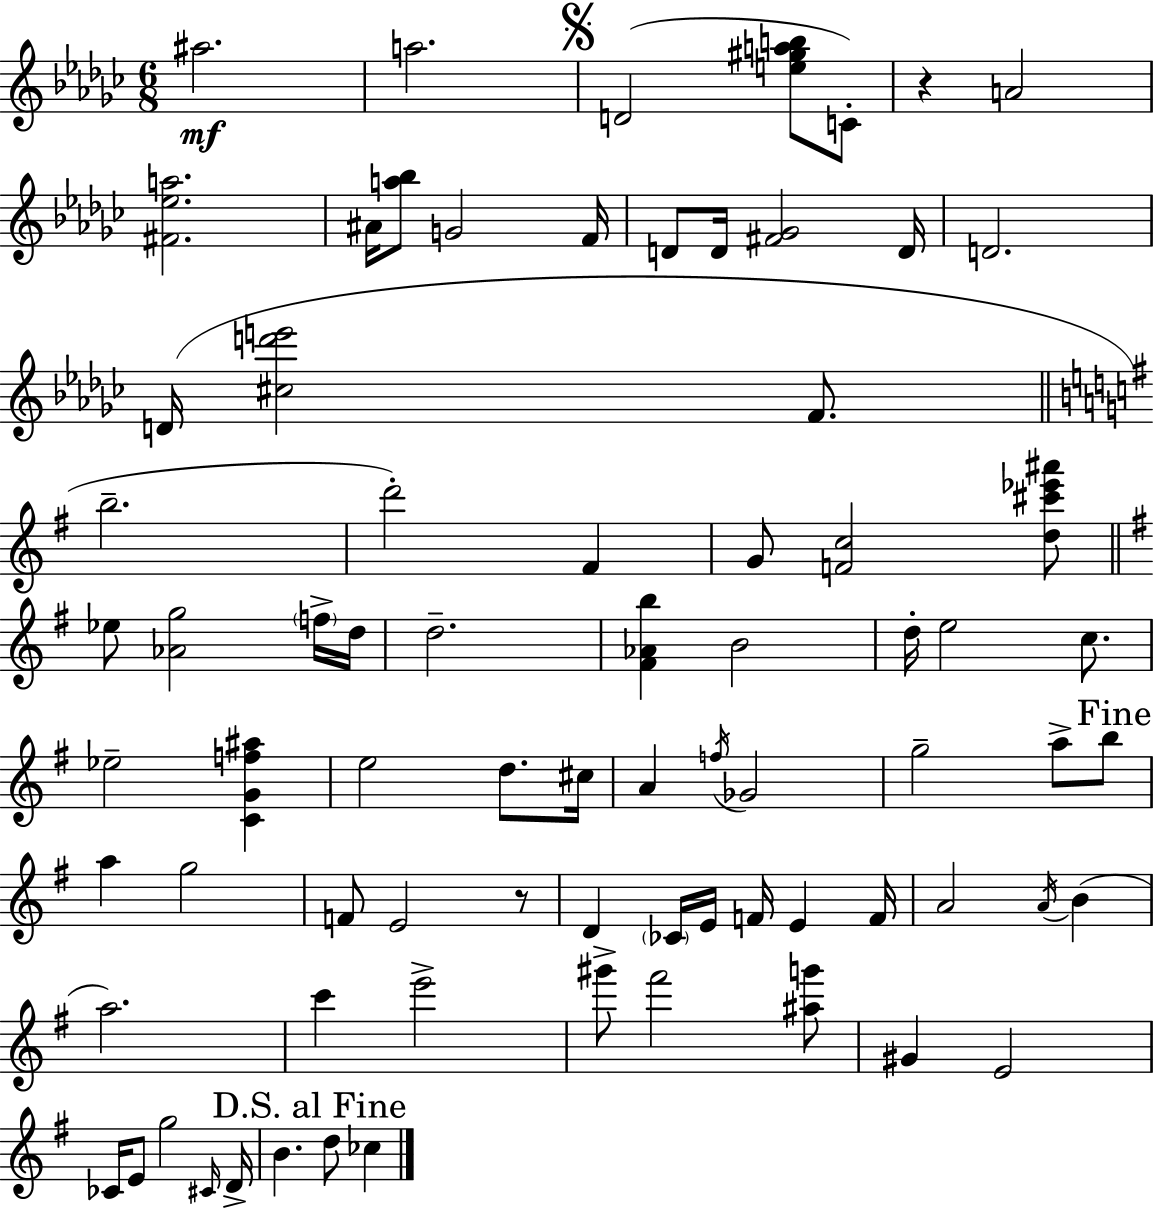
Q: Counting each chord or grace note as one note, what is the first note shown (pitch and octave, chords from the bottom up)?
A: A#5